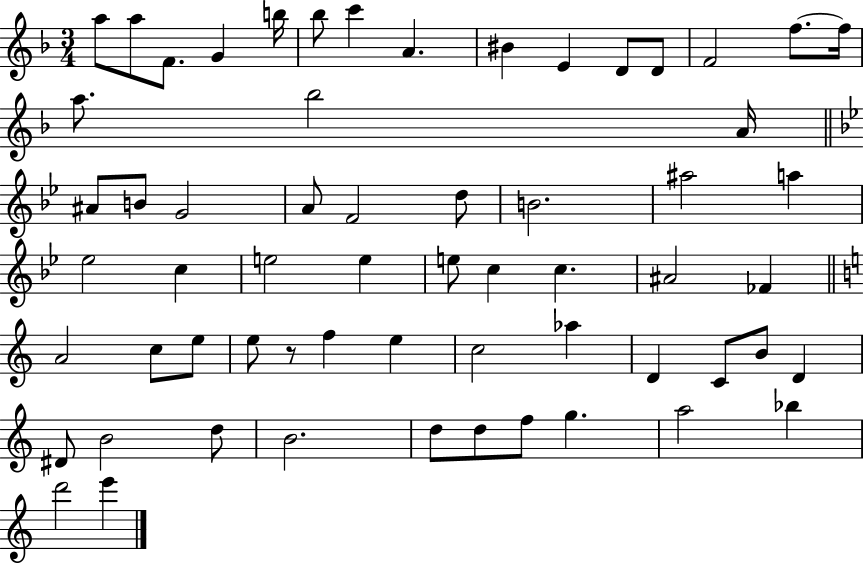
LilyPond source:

{
  \clef treble
  \numericTimeSignature
  \time 3/4
  \key f \major
  a''8 a''8 f'8. g'4 b''16 | bes''8 c'''4 a'4. | bis'4 e'4 d'8 d'8 | f'2 f''8.~ f''16 | \break a''8. bes''2 a'16 | \bar "||" \break \key bes \major ais'8 b'8 g'2 | a'8 f'2 d''8 | b'2. | ais''2 a''4 | \break ees''2 c''4 | e''2 e''4 | e''8 c''4 c''4. | ais'2 fes'4 | \break \bar "||" \break \key c \major a'2 c''8 e''8 | e''8 r8 f''4 e''4 | c''2 aes''4 | d'4 c'8 b'8 d'4 | \break dis'8 b'2 d''8 | b'2. | d''8 d''8 f''8 g''4. | a''2 bes''4 | \break d'''2 e'''4 | \bar "|."
}